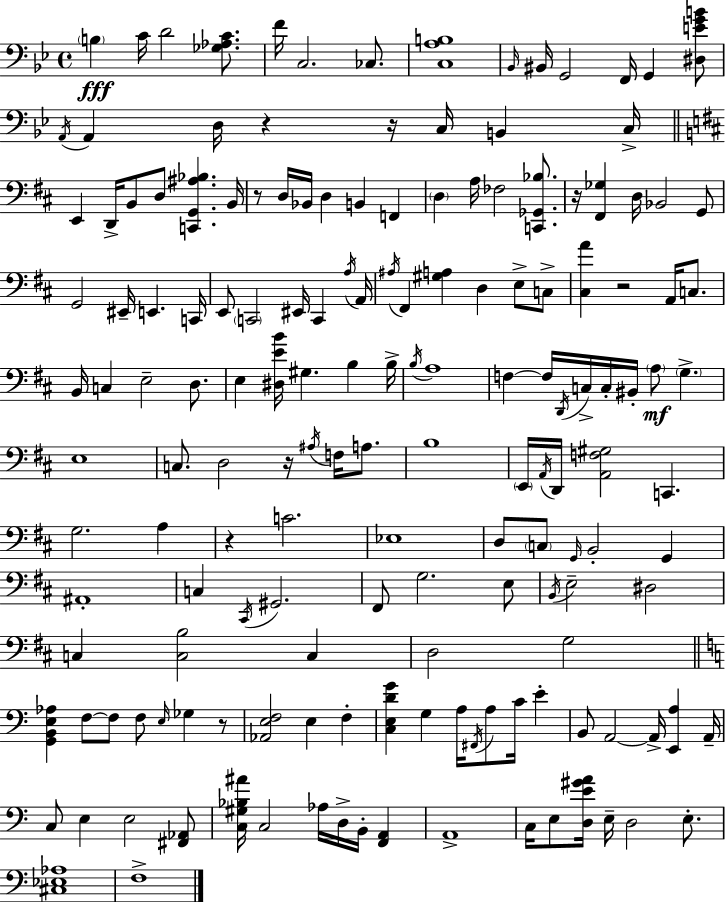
X:1
T:
M:C
L:1/8
K:Bb clef=bass
!fff!=B,2 C/2 D4 [_G,_A,C]3/2 | F/2 C,6 _C,3/2 | [C,A,=B,]8 | {B,,/2} ^B,,/2 G,,4 F,,/2 G,,2 [^D,=EG=B] |
{/A,,/2} A,,2 D,/2 z2 z/2 C,/2 =B,,2 !accent!C,/2 ||
K:Bm clef=bass
E,,2 !accent!D,,/2 B,, D, [=C,,G,,^A,_B,]3 =B,,/2 | z D,/2 _B,,/2 D,2 =B,,2 =F,,2 | D,2 A,/2 _F,4 [=C,,_G,,_B,]3/2 | z/2 [F,,_G,]2 D,/2 _B,,4 =G,, |
G,,4 !tenuto!^E,,/2 =E,,3 =C,,/2 | E,, =C,,4 ^E,,/2 =C,,2 {/A,/2} A,,/2 | {/^A,/2} F,,2 [^G,=A,]2 D,2 !accent!E, !accent!=C, | [C,A]2 z4 A,,/2 =C,3/2 |
B,,/2 =C,2 !tenuto!E,4 D,3/2 | E,2 [^D,EB]/2 ^G,3 B,2 !accent!B,/2 | {/B,/2} A,8 | =F,2- =F,/2 {/D,,/2} !accent!=C,/2 .=C,/2 .^B,,/2 !mf!A, !accent!G,3 |
E,8 | =C,3/2 D,4 z/2 {/^A,/2} =F,/2 =A,3/2 | B,8 | E,,/2 {/A,,/2} D,,/2 [A,,=F,^G,]4 =C,,3 |
G,6 A,2 | z2 =C6 | _E,8 | D, =C, {G,,/2} .B,,4 G,,2 |
.^A,,8 | =C,2 {/^C,,/2} ^G,,6 | F,, G,6 E, | {/B,,/2} !tenuto!E,4 ^D,4 |
=C,2 [=C,B,]4 =C,2 | D,4 G,4 ||
K:C clef=bass
[G,,B,,E,_A,]2 F,- F, F, {E,/2} _G,2 z | [_A,,E,F,]4 E,2 .F,2 | [C,E,DG]2 G,2 A,/2 {/^F,,/2} A, C/2 .E2 | B,, A,,4- !accent!A,,/2 [E,,A,]2 !tenuto!A,,/2 |
C, E,2 E,4 [^F,,_A,,] | [C,^G,_B,^A]/2 C,4 _A,/2 !accent!D,/2 .=B,,/2 [F,,=A,,]2 | !accent!A,,8 | C,/2 E, [D,E^GA]/2 !tenuto!E,/2 D,4 .E,3/2 |
[^C,_E,_A,]8 | !accent!F,8 |]